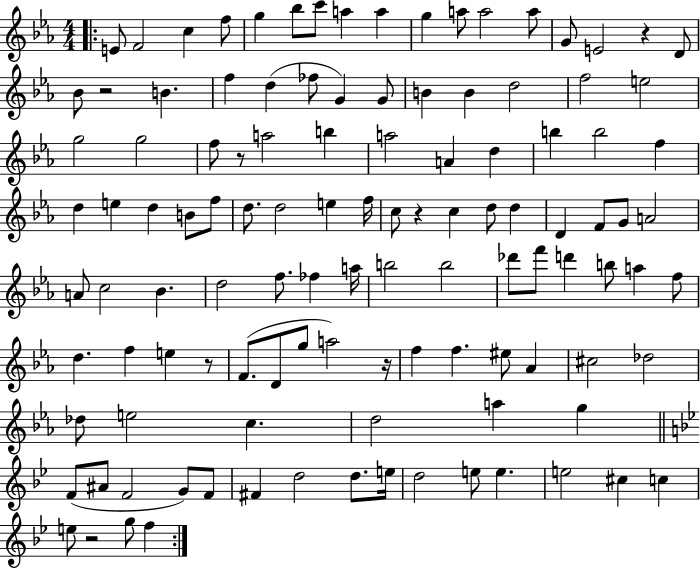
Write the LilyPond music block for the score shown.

{
  \clef treble
  \numericTimeSignature
  \time 4/4
  \key ees \major
  \repeat volta 2 { \bar ".|:" e'8 f'2 c''4 f''8 | g''4 bes''8 c'''8 a''4 a''4 | g''4 a''8 a''2 a''8 | g'8 e'2 r4 d'8 | \break bes'8 r2 b'4. | f''4 d''4( fes''8 g'4) g'8 | b'4 b'4 d''2 | f''2 e''2 | \break g''2 g''2 | f''8 r8 a''2 b''4 | a''2 a'4 d''4 | b''4 b''2 f''4 | \break d''4 e''4 d''4 b'8 f''8 | d''8. d''2 e''4 f''16 | c''8 r4 c''4 d''8 d''4 | d'4 f'8 g'8 a'2 | \break a'8 c''2 bes'4. | d''2 f''8. fes''4 a''16 | b''2 b''2 | des'''8 f'''8 d'''4 b''8 a''4 f''8 | \break d''4. f''4 e''4 r8 | f'8.( d'8 g''8 a''2) r16 | f''4 f''4. eis''8 aes'4 | cis''2 des''2 | \break des''8 e''2 c''4. | d''2 a''4 g''4 | \bar "||" \break \key g \minor f'8( ais'8 f'2 g'8) f'8 | fis'4 d''2 d''8. e''16 | d''2 e''8 e''4. | e''2 cis''4 c''4 | \break e''8 r2 g''8 f''4 | }
}